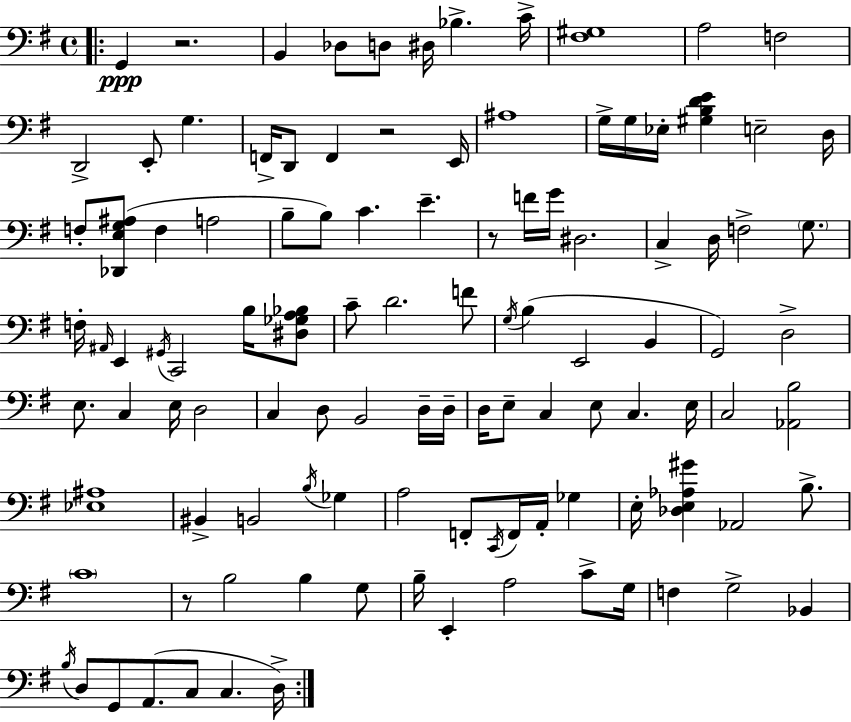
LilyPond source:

{
  \clef bass
  \time 4/4
  \defaultTimeSignature
  \key e \minor
  \repeat volta 2 { \bar ".|:" g,4\ppp r2. | b,4 des8 d8 dis16 bes4.-> c'16-> | <fis gis>1 | a2 f2 | \break d,2-> e,8-. g4. | f,16-> d,8 f,4 r2 e,16 | ais1 | g16-> g16 ees16-. <gis b d' e'>4 e2-- d16 | \break f8-. <des, e g ais>8( f4 a2 | b8-- b8) c'4. e'4.-- | r8 f'16 g'16 dis2. | c4-> d16 f2-> \parenthesize g8. | \break f16-. \grace { ais,16 } e,4 \acciaccatura { gis,16 } c,2 b16 <dis ges a bes>8 | c'8-- d'2. f'8 | \acciaccatura { g16 } b4( e,2 b,4 | g,2) d2-> | \break e8. c4 e16 d2 | c4 d8 b,2 d16-- d16-- | d16 e8-- c4 e8 c4. e16 | c2 <aes, b>2 | \break <ees ais>1 | bis,4-> b,2 \acciaccatura { b16 } ges4 | a2 f,8-. \acciaccatura { c,16 } f,16 a,16-. ges4 | e16-. <des e aes gis'>4 aes,2 b8.-> | \break \parenthesize c'1 | r8 b2 b4 g8 | b16-- e,4-. a2 c'8-> g16 | f4 g2-> bes,4 | \break \acciaccatura { b16 } d8 g,8 a,8.( c8 c4. d16->) | }
}